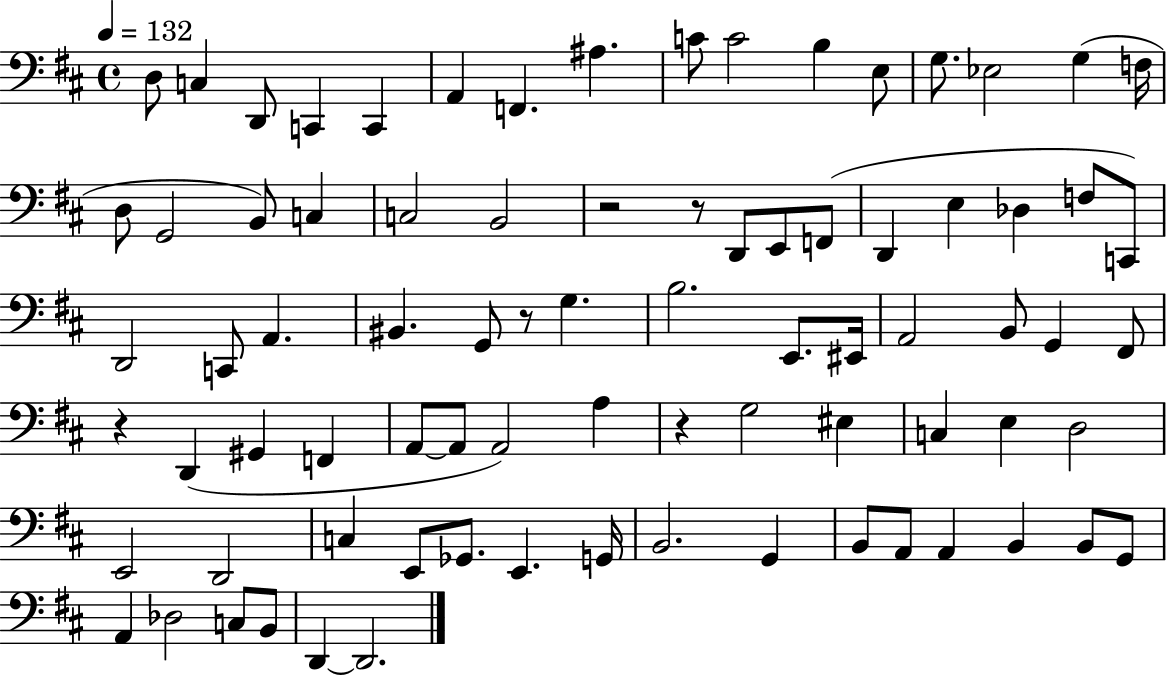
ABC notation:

X:1
T:
M:C
L:1/8
Q:1/4=132
K:D clef=bass
D, =C,2 D,, =C,,2 =C,,2 | A,,2 =F,,3 ^A,3 | =C =C4 B,2 E, | G,3/2 _E,4 (G,2 =F,/2 |
D, G,,4 B,,) =C,2 | =C,4 B,,4 | z4 z D,, E,, (=F,, | D,,2 E,2 _D,2 =F, =C,,) |
D,,4 =C,, A,,3 | ^B,,3 G,, z G,3 | B,6 E,,3/2 ^E,,/2 | A,,4 B,, G,,2 F,, |
z2 (D,,2 ^G,,2 =F,,2 | A,,- A,, A,,4) A,2 | z2 G,4 ^E,2 | =C,2 E,2 D,4 |
E,,4 D,,4 | =C,2 E,, _G,,3/2 E,,3 =G,,/2 | B,,6 G,,2 | B,, A,, A,,2 B,,2 B,, G,, |
A,,2 _D,4 =C, B,, | D,,2- D,,6 |]